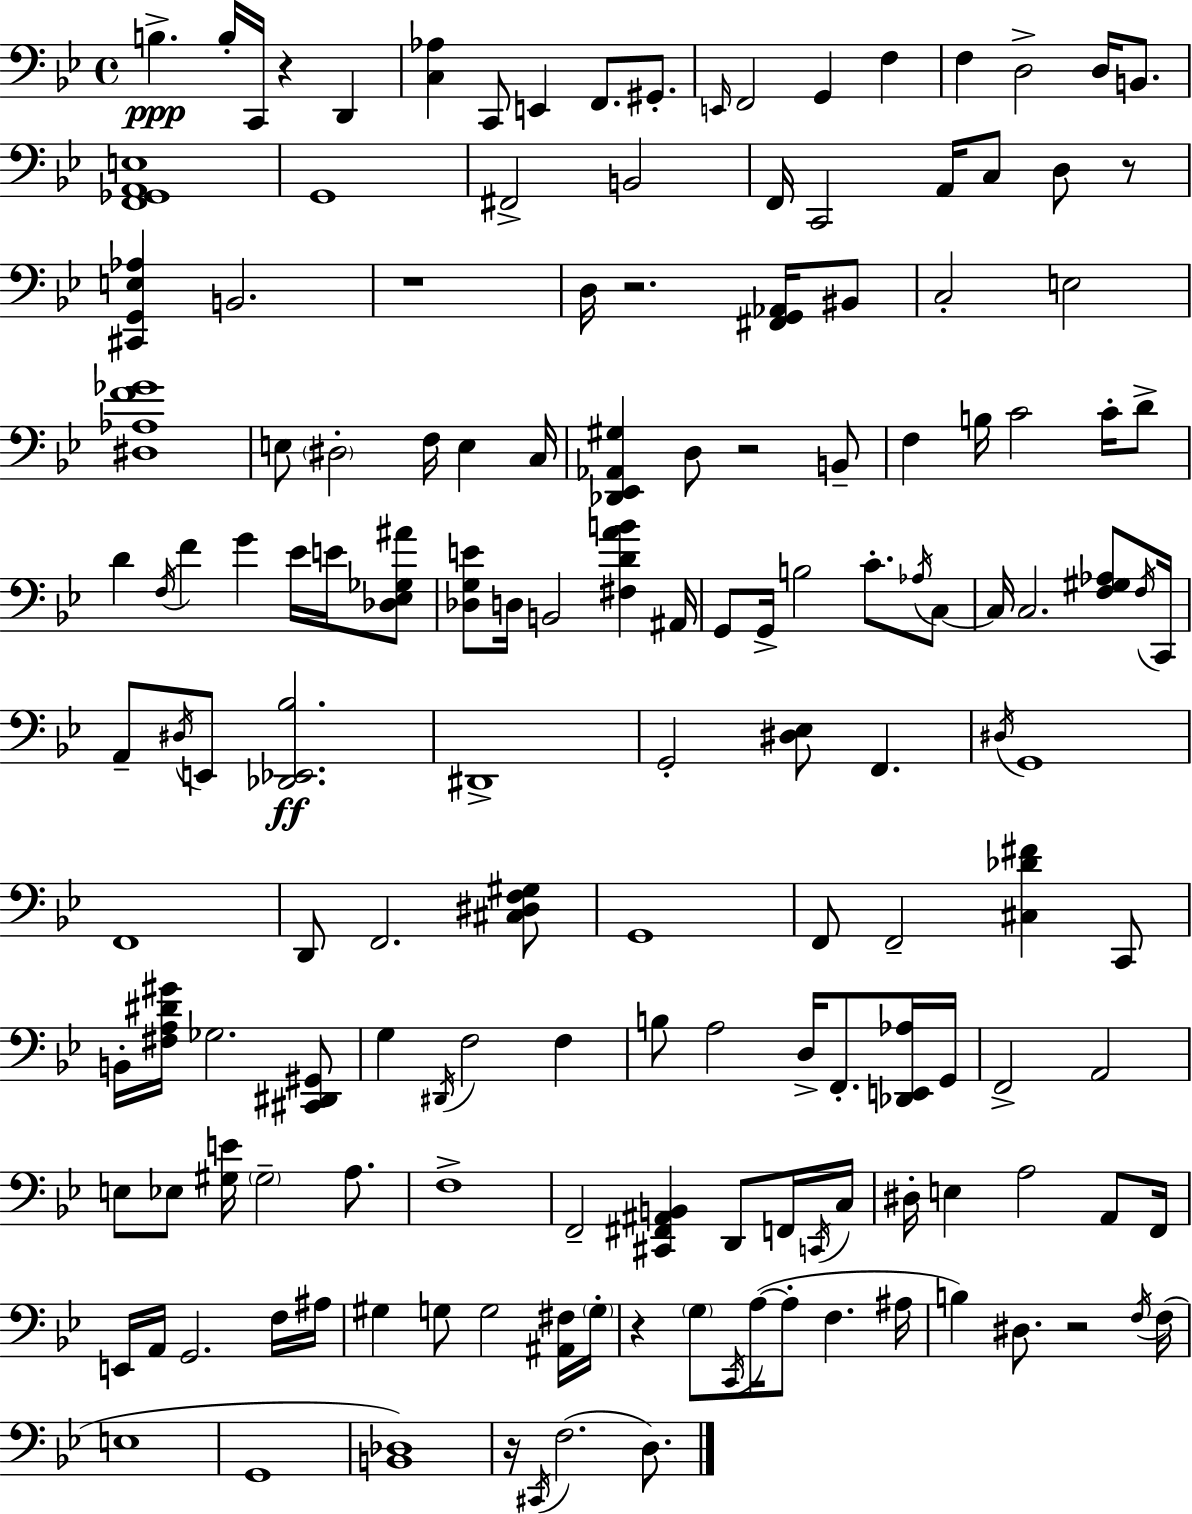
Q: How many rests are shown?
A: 8